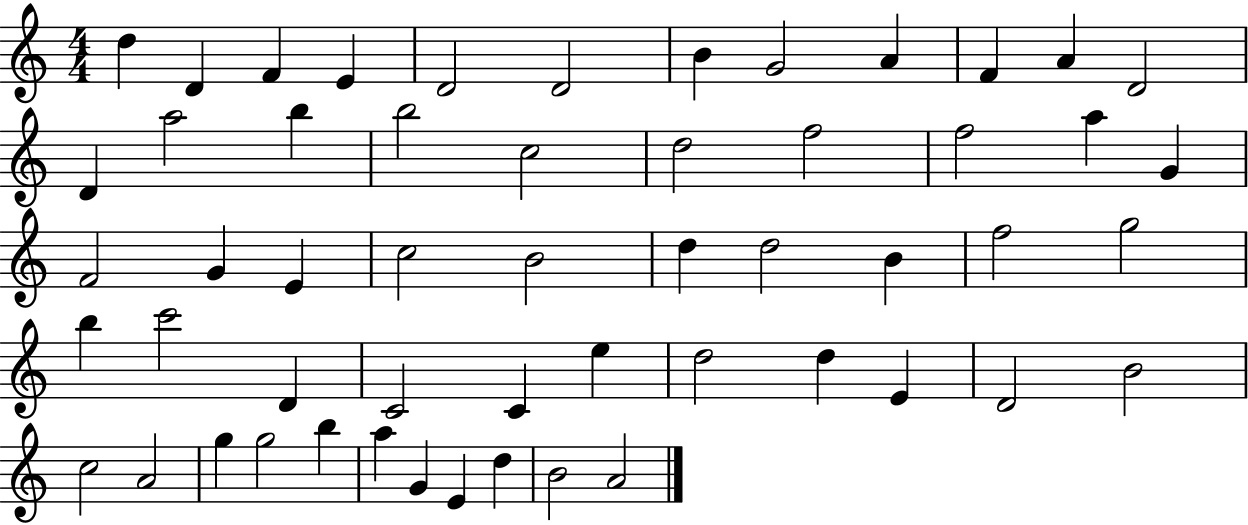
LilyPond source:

{
  \clef treble
  \numericTimeSignature
  \time 4/4
  \key c \major
  d''4 d'4 f'4 e'4 | d'2 d'2 | b'4 g'2 a'4 | f'4 a'4 d'2 | \break d'4 a''2 b''4 | b''2 c''2 | d''2 f''2 | f''2 a''4 g'4 | \break f'2 g'4 e'4 | c''2 b'2 | d''4 d''2 b'4 | f''2 g''2 | \break b''4 c'''2 d'4 | c'2 c'4 e''4 | d''2 d''4 e'4 | d'2 b'2 | \break c''2 a'2 | g''4 g''2 b''4 | a''4 g'4 e'4 d''4 | b'2 a'2 | \break \bar "|."
}